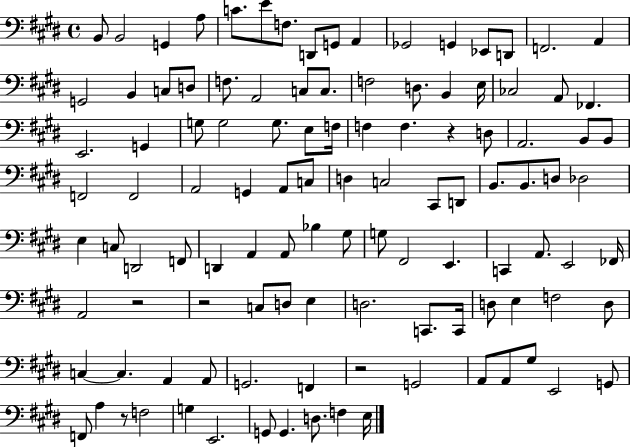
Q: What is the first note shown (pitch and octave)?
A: B2